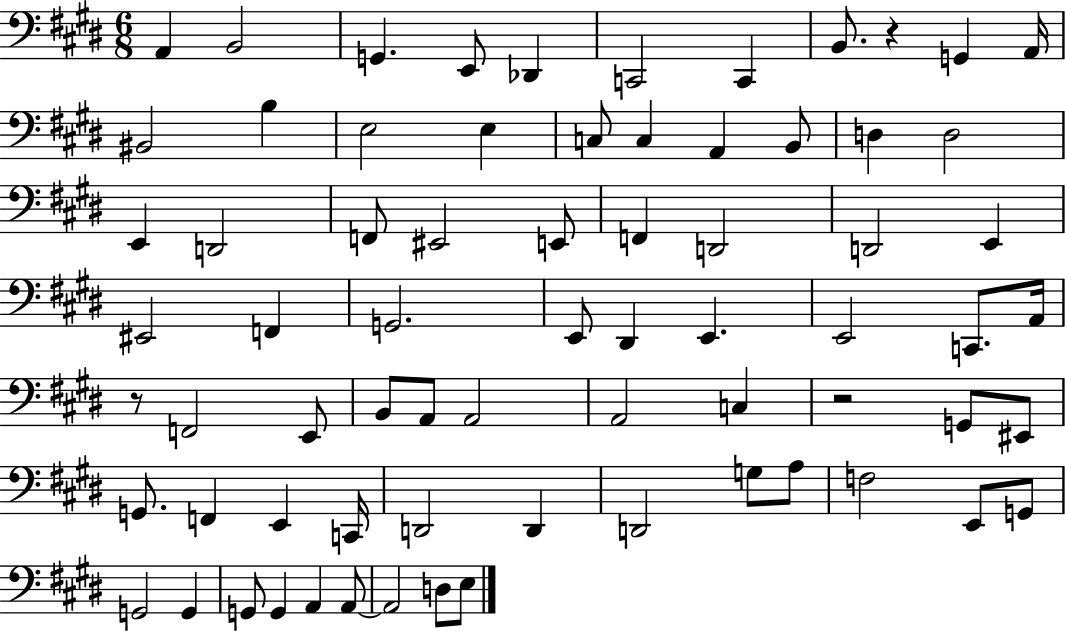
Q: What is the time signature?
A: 6/8